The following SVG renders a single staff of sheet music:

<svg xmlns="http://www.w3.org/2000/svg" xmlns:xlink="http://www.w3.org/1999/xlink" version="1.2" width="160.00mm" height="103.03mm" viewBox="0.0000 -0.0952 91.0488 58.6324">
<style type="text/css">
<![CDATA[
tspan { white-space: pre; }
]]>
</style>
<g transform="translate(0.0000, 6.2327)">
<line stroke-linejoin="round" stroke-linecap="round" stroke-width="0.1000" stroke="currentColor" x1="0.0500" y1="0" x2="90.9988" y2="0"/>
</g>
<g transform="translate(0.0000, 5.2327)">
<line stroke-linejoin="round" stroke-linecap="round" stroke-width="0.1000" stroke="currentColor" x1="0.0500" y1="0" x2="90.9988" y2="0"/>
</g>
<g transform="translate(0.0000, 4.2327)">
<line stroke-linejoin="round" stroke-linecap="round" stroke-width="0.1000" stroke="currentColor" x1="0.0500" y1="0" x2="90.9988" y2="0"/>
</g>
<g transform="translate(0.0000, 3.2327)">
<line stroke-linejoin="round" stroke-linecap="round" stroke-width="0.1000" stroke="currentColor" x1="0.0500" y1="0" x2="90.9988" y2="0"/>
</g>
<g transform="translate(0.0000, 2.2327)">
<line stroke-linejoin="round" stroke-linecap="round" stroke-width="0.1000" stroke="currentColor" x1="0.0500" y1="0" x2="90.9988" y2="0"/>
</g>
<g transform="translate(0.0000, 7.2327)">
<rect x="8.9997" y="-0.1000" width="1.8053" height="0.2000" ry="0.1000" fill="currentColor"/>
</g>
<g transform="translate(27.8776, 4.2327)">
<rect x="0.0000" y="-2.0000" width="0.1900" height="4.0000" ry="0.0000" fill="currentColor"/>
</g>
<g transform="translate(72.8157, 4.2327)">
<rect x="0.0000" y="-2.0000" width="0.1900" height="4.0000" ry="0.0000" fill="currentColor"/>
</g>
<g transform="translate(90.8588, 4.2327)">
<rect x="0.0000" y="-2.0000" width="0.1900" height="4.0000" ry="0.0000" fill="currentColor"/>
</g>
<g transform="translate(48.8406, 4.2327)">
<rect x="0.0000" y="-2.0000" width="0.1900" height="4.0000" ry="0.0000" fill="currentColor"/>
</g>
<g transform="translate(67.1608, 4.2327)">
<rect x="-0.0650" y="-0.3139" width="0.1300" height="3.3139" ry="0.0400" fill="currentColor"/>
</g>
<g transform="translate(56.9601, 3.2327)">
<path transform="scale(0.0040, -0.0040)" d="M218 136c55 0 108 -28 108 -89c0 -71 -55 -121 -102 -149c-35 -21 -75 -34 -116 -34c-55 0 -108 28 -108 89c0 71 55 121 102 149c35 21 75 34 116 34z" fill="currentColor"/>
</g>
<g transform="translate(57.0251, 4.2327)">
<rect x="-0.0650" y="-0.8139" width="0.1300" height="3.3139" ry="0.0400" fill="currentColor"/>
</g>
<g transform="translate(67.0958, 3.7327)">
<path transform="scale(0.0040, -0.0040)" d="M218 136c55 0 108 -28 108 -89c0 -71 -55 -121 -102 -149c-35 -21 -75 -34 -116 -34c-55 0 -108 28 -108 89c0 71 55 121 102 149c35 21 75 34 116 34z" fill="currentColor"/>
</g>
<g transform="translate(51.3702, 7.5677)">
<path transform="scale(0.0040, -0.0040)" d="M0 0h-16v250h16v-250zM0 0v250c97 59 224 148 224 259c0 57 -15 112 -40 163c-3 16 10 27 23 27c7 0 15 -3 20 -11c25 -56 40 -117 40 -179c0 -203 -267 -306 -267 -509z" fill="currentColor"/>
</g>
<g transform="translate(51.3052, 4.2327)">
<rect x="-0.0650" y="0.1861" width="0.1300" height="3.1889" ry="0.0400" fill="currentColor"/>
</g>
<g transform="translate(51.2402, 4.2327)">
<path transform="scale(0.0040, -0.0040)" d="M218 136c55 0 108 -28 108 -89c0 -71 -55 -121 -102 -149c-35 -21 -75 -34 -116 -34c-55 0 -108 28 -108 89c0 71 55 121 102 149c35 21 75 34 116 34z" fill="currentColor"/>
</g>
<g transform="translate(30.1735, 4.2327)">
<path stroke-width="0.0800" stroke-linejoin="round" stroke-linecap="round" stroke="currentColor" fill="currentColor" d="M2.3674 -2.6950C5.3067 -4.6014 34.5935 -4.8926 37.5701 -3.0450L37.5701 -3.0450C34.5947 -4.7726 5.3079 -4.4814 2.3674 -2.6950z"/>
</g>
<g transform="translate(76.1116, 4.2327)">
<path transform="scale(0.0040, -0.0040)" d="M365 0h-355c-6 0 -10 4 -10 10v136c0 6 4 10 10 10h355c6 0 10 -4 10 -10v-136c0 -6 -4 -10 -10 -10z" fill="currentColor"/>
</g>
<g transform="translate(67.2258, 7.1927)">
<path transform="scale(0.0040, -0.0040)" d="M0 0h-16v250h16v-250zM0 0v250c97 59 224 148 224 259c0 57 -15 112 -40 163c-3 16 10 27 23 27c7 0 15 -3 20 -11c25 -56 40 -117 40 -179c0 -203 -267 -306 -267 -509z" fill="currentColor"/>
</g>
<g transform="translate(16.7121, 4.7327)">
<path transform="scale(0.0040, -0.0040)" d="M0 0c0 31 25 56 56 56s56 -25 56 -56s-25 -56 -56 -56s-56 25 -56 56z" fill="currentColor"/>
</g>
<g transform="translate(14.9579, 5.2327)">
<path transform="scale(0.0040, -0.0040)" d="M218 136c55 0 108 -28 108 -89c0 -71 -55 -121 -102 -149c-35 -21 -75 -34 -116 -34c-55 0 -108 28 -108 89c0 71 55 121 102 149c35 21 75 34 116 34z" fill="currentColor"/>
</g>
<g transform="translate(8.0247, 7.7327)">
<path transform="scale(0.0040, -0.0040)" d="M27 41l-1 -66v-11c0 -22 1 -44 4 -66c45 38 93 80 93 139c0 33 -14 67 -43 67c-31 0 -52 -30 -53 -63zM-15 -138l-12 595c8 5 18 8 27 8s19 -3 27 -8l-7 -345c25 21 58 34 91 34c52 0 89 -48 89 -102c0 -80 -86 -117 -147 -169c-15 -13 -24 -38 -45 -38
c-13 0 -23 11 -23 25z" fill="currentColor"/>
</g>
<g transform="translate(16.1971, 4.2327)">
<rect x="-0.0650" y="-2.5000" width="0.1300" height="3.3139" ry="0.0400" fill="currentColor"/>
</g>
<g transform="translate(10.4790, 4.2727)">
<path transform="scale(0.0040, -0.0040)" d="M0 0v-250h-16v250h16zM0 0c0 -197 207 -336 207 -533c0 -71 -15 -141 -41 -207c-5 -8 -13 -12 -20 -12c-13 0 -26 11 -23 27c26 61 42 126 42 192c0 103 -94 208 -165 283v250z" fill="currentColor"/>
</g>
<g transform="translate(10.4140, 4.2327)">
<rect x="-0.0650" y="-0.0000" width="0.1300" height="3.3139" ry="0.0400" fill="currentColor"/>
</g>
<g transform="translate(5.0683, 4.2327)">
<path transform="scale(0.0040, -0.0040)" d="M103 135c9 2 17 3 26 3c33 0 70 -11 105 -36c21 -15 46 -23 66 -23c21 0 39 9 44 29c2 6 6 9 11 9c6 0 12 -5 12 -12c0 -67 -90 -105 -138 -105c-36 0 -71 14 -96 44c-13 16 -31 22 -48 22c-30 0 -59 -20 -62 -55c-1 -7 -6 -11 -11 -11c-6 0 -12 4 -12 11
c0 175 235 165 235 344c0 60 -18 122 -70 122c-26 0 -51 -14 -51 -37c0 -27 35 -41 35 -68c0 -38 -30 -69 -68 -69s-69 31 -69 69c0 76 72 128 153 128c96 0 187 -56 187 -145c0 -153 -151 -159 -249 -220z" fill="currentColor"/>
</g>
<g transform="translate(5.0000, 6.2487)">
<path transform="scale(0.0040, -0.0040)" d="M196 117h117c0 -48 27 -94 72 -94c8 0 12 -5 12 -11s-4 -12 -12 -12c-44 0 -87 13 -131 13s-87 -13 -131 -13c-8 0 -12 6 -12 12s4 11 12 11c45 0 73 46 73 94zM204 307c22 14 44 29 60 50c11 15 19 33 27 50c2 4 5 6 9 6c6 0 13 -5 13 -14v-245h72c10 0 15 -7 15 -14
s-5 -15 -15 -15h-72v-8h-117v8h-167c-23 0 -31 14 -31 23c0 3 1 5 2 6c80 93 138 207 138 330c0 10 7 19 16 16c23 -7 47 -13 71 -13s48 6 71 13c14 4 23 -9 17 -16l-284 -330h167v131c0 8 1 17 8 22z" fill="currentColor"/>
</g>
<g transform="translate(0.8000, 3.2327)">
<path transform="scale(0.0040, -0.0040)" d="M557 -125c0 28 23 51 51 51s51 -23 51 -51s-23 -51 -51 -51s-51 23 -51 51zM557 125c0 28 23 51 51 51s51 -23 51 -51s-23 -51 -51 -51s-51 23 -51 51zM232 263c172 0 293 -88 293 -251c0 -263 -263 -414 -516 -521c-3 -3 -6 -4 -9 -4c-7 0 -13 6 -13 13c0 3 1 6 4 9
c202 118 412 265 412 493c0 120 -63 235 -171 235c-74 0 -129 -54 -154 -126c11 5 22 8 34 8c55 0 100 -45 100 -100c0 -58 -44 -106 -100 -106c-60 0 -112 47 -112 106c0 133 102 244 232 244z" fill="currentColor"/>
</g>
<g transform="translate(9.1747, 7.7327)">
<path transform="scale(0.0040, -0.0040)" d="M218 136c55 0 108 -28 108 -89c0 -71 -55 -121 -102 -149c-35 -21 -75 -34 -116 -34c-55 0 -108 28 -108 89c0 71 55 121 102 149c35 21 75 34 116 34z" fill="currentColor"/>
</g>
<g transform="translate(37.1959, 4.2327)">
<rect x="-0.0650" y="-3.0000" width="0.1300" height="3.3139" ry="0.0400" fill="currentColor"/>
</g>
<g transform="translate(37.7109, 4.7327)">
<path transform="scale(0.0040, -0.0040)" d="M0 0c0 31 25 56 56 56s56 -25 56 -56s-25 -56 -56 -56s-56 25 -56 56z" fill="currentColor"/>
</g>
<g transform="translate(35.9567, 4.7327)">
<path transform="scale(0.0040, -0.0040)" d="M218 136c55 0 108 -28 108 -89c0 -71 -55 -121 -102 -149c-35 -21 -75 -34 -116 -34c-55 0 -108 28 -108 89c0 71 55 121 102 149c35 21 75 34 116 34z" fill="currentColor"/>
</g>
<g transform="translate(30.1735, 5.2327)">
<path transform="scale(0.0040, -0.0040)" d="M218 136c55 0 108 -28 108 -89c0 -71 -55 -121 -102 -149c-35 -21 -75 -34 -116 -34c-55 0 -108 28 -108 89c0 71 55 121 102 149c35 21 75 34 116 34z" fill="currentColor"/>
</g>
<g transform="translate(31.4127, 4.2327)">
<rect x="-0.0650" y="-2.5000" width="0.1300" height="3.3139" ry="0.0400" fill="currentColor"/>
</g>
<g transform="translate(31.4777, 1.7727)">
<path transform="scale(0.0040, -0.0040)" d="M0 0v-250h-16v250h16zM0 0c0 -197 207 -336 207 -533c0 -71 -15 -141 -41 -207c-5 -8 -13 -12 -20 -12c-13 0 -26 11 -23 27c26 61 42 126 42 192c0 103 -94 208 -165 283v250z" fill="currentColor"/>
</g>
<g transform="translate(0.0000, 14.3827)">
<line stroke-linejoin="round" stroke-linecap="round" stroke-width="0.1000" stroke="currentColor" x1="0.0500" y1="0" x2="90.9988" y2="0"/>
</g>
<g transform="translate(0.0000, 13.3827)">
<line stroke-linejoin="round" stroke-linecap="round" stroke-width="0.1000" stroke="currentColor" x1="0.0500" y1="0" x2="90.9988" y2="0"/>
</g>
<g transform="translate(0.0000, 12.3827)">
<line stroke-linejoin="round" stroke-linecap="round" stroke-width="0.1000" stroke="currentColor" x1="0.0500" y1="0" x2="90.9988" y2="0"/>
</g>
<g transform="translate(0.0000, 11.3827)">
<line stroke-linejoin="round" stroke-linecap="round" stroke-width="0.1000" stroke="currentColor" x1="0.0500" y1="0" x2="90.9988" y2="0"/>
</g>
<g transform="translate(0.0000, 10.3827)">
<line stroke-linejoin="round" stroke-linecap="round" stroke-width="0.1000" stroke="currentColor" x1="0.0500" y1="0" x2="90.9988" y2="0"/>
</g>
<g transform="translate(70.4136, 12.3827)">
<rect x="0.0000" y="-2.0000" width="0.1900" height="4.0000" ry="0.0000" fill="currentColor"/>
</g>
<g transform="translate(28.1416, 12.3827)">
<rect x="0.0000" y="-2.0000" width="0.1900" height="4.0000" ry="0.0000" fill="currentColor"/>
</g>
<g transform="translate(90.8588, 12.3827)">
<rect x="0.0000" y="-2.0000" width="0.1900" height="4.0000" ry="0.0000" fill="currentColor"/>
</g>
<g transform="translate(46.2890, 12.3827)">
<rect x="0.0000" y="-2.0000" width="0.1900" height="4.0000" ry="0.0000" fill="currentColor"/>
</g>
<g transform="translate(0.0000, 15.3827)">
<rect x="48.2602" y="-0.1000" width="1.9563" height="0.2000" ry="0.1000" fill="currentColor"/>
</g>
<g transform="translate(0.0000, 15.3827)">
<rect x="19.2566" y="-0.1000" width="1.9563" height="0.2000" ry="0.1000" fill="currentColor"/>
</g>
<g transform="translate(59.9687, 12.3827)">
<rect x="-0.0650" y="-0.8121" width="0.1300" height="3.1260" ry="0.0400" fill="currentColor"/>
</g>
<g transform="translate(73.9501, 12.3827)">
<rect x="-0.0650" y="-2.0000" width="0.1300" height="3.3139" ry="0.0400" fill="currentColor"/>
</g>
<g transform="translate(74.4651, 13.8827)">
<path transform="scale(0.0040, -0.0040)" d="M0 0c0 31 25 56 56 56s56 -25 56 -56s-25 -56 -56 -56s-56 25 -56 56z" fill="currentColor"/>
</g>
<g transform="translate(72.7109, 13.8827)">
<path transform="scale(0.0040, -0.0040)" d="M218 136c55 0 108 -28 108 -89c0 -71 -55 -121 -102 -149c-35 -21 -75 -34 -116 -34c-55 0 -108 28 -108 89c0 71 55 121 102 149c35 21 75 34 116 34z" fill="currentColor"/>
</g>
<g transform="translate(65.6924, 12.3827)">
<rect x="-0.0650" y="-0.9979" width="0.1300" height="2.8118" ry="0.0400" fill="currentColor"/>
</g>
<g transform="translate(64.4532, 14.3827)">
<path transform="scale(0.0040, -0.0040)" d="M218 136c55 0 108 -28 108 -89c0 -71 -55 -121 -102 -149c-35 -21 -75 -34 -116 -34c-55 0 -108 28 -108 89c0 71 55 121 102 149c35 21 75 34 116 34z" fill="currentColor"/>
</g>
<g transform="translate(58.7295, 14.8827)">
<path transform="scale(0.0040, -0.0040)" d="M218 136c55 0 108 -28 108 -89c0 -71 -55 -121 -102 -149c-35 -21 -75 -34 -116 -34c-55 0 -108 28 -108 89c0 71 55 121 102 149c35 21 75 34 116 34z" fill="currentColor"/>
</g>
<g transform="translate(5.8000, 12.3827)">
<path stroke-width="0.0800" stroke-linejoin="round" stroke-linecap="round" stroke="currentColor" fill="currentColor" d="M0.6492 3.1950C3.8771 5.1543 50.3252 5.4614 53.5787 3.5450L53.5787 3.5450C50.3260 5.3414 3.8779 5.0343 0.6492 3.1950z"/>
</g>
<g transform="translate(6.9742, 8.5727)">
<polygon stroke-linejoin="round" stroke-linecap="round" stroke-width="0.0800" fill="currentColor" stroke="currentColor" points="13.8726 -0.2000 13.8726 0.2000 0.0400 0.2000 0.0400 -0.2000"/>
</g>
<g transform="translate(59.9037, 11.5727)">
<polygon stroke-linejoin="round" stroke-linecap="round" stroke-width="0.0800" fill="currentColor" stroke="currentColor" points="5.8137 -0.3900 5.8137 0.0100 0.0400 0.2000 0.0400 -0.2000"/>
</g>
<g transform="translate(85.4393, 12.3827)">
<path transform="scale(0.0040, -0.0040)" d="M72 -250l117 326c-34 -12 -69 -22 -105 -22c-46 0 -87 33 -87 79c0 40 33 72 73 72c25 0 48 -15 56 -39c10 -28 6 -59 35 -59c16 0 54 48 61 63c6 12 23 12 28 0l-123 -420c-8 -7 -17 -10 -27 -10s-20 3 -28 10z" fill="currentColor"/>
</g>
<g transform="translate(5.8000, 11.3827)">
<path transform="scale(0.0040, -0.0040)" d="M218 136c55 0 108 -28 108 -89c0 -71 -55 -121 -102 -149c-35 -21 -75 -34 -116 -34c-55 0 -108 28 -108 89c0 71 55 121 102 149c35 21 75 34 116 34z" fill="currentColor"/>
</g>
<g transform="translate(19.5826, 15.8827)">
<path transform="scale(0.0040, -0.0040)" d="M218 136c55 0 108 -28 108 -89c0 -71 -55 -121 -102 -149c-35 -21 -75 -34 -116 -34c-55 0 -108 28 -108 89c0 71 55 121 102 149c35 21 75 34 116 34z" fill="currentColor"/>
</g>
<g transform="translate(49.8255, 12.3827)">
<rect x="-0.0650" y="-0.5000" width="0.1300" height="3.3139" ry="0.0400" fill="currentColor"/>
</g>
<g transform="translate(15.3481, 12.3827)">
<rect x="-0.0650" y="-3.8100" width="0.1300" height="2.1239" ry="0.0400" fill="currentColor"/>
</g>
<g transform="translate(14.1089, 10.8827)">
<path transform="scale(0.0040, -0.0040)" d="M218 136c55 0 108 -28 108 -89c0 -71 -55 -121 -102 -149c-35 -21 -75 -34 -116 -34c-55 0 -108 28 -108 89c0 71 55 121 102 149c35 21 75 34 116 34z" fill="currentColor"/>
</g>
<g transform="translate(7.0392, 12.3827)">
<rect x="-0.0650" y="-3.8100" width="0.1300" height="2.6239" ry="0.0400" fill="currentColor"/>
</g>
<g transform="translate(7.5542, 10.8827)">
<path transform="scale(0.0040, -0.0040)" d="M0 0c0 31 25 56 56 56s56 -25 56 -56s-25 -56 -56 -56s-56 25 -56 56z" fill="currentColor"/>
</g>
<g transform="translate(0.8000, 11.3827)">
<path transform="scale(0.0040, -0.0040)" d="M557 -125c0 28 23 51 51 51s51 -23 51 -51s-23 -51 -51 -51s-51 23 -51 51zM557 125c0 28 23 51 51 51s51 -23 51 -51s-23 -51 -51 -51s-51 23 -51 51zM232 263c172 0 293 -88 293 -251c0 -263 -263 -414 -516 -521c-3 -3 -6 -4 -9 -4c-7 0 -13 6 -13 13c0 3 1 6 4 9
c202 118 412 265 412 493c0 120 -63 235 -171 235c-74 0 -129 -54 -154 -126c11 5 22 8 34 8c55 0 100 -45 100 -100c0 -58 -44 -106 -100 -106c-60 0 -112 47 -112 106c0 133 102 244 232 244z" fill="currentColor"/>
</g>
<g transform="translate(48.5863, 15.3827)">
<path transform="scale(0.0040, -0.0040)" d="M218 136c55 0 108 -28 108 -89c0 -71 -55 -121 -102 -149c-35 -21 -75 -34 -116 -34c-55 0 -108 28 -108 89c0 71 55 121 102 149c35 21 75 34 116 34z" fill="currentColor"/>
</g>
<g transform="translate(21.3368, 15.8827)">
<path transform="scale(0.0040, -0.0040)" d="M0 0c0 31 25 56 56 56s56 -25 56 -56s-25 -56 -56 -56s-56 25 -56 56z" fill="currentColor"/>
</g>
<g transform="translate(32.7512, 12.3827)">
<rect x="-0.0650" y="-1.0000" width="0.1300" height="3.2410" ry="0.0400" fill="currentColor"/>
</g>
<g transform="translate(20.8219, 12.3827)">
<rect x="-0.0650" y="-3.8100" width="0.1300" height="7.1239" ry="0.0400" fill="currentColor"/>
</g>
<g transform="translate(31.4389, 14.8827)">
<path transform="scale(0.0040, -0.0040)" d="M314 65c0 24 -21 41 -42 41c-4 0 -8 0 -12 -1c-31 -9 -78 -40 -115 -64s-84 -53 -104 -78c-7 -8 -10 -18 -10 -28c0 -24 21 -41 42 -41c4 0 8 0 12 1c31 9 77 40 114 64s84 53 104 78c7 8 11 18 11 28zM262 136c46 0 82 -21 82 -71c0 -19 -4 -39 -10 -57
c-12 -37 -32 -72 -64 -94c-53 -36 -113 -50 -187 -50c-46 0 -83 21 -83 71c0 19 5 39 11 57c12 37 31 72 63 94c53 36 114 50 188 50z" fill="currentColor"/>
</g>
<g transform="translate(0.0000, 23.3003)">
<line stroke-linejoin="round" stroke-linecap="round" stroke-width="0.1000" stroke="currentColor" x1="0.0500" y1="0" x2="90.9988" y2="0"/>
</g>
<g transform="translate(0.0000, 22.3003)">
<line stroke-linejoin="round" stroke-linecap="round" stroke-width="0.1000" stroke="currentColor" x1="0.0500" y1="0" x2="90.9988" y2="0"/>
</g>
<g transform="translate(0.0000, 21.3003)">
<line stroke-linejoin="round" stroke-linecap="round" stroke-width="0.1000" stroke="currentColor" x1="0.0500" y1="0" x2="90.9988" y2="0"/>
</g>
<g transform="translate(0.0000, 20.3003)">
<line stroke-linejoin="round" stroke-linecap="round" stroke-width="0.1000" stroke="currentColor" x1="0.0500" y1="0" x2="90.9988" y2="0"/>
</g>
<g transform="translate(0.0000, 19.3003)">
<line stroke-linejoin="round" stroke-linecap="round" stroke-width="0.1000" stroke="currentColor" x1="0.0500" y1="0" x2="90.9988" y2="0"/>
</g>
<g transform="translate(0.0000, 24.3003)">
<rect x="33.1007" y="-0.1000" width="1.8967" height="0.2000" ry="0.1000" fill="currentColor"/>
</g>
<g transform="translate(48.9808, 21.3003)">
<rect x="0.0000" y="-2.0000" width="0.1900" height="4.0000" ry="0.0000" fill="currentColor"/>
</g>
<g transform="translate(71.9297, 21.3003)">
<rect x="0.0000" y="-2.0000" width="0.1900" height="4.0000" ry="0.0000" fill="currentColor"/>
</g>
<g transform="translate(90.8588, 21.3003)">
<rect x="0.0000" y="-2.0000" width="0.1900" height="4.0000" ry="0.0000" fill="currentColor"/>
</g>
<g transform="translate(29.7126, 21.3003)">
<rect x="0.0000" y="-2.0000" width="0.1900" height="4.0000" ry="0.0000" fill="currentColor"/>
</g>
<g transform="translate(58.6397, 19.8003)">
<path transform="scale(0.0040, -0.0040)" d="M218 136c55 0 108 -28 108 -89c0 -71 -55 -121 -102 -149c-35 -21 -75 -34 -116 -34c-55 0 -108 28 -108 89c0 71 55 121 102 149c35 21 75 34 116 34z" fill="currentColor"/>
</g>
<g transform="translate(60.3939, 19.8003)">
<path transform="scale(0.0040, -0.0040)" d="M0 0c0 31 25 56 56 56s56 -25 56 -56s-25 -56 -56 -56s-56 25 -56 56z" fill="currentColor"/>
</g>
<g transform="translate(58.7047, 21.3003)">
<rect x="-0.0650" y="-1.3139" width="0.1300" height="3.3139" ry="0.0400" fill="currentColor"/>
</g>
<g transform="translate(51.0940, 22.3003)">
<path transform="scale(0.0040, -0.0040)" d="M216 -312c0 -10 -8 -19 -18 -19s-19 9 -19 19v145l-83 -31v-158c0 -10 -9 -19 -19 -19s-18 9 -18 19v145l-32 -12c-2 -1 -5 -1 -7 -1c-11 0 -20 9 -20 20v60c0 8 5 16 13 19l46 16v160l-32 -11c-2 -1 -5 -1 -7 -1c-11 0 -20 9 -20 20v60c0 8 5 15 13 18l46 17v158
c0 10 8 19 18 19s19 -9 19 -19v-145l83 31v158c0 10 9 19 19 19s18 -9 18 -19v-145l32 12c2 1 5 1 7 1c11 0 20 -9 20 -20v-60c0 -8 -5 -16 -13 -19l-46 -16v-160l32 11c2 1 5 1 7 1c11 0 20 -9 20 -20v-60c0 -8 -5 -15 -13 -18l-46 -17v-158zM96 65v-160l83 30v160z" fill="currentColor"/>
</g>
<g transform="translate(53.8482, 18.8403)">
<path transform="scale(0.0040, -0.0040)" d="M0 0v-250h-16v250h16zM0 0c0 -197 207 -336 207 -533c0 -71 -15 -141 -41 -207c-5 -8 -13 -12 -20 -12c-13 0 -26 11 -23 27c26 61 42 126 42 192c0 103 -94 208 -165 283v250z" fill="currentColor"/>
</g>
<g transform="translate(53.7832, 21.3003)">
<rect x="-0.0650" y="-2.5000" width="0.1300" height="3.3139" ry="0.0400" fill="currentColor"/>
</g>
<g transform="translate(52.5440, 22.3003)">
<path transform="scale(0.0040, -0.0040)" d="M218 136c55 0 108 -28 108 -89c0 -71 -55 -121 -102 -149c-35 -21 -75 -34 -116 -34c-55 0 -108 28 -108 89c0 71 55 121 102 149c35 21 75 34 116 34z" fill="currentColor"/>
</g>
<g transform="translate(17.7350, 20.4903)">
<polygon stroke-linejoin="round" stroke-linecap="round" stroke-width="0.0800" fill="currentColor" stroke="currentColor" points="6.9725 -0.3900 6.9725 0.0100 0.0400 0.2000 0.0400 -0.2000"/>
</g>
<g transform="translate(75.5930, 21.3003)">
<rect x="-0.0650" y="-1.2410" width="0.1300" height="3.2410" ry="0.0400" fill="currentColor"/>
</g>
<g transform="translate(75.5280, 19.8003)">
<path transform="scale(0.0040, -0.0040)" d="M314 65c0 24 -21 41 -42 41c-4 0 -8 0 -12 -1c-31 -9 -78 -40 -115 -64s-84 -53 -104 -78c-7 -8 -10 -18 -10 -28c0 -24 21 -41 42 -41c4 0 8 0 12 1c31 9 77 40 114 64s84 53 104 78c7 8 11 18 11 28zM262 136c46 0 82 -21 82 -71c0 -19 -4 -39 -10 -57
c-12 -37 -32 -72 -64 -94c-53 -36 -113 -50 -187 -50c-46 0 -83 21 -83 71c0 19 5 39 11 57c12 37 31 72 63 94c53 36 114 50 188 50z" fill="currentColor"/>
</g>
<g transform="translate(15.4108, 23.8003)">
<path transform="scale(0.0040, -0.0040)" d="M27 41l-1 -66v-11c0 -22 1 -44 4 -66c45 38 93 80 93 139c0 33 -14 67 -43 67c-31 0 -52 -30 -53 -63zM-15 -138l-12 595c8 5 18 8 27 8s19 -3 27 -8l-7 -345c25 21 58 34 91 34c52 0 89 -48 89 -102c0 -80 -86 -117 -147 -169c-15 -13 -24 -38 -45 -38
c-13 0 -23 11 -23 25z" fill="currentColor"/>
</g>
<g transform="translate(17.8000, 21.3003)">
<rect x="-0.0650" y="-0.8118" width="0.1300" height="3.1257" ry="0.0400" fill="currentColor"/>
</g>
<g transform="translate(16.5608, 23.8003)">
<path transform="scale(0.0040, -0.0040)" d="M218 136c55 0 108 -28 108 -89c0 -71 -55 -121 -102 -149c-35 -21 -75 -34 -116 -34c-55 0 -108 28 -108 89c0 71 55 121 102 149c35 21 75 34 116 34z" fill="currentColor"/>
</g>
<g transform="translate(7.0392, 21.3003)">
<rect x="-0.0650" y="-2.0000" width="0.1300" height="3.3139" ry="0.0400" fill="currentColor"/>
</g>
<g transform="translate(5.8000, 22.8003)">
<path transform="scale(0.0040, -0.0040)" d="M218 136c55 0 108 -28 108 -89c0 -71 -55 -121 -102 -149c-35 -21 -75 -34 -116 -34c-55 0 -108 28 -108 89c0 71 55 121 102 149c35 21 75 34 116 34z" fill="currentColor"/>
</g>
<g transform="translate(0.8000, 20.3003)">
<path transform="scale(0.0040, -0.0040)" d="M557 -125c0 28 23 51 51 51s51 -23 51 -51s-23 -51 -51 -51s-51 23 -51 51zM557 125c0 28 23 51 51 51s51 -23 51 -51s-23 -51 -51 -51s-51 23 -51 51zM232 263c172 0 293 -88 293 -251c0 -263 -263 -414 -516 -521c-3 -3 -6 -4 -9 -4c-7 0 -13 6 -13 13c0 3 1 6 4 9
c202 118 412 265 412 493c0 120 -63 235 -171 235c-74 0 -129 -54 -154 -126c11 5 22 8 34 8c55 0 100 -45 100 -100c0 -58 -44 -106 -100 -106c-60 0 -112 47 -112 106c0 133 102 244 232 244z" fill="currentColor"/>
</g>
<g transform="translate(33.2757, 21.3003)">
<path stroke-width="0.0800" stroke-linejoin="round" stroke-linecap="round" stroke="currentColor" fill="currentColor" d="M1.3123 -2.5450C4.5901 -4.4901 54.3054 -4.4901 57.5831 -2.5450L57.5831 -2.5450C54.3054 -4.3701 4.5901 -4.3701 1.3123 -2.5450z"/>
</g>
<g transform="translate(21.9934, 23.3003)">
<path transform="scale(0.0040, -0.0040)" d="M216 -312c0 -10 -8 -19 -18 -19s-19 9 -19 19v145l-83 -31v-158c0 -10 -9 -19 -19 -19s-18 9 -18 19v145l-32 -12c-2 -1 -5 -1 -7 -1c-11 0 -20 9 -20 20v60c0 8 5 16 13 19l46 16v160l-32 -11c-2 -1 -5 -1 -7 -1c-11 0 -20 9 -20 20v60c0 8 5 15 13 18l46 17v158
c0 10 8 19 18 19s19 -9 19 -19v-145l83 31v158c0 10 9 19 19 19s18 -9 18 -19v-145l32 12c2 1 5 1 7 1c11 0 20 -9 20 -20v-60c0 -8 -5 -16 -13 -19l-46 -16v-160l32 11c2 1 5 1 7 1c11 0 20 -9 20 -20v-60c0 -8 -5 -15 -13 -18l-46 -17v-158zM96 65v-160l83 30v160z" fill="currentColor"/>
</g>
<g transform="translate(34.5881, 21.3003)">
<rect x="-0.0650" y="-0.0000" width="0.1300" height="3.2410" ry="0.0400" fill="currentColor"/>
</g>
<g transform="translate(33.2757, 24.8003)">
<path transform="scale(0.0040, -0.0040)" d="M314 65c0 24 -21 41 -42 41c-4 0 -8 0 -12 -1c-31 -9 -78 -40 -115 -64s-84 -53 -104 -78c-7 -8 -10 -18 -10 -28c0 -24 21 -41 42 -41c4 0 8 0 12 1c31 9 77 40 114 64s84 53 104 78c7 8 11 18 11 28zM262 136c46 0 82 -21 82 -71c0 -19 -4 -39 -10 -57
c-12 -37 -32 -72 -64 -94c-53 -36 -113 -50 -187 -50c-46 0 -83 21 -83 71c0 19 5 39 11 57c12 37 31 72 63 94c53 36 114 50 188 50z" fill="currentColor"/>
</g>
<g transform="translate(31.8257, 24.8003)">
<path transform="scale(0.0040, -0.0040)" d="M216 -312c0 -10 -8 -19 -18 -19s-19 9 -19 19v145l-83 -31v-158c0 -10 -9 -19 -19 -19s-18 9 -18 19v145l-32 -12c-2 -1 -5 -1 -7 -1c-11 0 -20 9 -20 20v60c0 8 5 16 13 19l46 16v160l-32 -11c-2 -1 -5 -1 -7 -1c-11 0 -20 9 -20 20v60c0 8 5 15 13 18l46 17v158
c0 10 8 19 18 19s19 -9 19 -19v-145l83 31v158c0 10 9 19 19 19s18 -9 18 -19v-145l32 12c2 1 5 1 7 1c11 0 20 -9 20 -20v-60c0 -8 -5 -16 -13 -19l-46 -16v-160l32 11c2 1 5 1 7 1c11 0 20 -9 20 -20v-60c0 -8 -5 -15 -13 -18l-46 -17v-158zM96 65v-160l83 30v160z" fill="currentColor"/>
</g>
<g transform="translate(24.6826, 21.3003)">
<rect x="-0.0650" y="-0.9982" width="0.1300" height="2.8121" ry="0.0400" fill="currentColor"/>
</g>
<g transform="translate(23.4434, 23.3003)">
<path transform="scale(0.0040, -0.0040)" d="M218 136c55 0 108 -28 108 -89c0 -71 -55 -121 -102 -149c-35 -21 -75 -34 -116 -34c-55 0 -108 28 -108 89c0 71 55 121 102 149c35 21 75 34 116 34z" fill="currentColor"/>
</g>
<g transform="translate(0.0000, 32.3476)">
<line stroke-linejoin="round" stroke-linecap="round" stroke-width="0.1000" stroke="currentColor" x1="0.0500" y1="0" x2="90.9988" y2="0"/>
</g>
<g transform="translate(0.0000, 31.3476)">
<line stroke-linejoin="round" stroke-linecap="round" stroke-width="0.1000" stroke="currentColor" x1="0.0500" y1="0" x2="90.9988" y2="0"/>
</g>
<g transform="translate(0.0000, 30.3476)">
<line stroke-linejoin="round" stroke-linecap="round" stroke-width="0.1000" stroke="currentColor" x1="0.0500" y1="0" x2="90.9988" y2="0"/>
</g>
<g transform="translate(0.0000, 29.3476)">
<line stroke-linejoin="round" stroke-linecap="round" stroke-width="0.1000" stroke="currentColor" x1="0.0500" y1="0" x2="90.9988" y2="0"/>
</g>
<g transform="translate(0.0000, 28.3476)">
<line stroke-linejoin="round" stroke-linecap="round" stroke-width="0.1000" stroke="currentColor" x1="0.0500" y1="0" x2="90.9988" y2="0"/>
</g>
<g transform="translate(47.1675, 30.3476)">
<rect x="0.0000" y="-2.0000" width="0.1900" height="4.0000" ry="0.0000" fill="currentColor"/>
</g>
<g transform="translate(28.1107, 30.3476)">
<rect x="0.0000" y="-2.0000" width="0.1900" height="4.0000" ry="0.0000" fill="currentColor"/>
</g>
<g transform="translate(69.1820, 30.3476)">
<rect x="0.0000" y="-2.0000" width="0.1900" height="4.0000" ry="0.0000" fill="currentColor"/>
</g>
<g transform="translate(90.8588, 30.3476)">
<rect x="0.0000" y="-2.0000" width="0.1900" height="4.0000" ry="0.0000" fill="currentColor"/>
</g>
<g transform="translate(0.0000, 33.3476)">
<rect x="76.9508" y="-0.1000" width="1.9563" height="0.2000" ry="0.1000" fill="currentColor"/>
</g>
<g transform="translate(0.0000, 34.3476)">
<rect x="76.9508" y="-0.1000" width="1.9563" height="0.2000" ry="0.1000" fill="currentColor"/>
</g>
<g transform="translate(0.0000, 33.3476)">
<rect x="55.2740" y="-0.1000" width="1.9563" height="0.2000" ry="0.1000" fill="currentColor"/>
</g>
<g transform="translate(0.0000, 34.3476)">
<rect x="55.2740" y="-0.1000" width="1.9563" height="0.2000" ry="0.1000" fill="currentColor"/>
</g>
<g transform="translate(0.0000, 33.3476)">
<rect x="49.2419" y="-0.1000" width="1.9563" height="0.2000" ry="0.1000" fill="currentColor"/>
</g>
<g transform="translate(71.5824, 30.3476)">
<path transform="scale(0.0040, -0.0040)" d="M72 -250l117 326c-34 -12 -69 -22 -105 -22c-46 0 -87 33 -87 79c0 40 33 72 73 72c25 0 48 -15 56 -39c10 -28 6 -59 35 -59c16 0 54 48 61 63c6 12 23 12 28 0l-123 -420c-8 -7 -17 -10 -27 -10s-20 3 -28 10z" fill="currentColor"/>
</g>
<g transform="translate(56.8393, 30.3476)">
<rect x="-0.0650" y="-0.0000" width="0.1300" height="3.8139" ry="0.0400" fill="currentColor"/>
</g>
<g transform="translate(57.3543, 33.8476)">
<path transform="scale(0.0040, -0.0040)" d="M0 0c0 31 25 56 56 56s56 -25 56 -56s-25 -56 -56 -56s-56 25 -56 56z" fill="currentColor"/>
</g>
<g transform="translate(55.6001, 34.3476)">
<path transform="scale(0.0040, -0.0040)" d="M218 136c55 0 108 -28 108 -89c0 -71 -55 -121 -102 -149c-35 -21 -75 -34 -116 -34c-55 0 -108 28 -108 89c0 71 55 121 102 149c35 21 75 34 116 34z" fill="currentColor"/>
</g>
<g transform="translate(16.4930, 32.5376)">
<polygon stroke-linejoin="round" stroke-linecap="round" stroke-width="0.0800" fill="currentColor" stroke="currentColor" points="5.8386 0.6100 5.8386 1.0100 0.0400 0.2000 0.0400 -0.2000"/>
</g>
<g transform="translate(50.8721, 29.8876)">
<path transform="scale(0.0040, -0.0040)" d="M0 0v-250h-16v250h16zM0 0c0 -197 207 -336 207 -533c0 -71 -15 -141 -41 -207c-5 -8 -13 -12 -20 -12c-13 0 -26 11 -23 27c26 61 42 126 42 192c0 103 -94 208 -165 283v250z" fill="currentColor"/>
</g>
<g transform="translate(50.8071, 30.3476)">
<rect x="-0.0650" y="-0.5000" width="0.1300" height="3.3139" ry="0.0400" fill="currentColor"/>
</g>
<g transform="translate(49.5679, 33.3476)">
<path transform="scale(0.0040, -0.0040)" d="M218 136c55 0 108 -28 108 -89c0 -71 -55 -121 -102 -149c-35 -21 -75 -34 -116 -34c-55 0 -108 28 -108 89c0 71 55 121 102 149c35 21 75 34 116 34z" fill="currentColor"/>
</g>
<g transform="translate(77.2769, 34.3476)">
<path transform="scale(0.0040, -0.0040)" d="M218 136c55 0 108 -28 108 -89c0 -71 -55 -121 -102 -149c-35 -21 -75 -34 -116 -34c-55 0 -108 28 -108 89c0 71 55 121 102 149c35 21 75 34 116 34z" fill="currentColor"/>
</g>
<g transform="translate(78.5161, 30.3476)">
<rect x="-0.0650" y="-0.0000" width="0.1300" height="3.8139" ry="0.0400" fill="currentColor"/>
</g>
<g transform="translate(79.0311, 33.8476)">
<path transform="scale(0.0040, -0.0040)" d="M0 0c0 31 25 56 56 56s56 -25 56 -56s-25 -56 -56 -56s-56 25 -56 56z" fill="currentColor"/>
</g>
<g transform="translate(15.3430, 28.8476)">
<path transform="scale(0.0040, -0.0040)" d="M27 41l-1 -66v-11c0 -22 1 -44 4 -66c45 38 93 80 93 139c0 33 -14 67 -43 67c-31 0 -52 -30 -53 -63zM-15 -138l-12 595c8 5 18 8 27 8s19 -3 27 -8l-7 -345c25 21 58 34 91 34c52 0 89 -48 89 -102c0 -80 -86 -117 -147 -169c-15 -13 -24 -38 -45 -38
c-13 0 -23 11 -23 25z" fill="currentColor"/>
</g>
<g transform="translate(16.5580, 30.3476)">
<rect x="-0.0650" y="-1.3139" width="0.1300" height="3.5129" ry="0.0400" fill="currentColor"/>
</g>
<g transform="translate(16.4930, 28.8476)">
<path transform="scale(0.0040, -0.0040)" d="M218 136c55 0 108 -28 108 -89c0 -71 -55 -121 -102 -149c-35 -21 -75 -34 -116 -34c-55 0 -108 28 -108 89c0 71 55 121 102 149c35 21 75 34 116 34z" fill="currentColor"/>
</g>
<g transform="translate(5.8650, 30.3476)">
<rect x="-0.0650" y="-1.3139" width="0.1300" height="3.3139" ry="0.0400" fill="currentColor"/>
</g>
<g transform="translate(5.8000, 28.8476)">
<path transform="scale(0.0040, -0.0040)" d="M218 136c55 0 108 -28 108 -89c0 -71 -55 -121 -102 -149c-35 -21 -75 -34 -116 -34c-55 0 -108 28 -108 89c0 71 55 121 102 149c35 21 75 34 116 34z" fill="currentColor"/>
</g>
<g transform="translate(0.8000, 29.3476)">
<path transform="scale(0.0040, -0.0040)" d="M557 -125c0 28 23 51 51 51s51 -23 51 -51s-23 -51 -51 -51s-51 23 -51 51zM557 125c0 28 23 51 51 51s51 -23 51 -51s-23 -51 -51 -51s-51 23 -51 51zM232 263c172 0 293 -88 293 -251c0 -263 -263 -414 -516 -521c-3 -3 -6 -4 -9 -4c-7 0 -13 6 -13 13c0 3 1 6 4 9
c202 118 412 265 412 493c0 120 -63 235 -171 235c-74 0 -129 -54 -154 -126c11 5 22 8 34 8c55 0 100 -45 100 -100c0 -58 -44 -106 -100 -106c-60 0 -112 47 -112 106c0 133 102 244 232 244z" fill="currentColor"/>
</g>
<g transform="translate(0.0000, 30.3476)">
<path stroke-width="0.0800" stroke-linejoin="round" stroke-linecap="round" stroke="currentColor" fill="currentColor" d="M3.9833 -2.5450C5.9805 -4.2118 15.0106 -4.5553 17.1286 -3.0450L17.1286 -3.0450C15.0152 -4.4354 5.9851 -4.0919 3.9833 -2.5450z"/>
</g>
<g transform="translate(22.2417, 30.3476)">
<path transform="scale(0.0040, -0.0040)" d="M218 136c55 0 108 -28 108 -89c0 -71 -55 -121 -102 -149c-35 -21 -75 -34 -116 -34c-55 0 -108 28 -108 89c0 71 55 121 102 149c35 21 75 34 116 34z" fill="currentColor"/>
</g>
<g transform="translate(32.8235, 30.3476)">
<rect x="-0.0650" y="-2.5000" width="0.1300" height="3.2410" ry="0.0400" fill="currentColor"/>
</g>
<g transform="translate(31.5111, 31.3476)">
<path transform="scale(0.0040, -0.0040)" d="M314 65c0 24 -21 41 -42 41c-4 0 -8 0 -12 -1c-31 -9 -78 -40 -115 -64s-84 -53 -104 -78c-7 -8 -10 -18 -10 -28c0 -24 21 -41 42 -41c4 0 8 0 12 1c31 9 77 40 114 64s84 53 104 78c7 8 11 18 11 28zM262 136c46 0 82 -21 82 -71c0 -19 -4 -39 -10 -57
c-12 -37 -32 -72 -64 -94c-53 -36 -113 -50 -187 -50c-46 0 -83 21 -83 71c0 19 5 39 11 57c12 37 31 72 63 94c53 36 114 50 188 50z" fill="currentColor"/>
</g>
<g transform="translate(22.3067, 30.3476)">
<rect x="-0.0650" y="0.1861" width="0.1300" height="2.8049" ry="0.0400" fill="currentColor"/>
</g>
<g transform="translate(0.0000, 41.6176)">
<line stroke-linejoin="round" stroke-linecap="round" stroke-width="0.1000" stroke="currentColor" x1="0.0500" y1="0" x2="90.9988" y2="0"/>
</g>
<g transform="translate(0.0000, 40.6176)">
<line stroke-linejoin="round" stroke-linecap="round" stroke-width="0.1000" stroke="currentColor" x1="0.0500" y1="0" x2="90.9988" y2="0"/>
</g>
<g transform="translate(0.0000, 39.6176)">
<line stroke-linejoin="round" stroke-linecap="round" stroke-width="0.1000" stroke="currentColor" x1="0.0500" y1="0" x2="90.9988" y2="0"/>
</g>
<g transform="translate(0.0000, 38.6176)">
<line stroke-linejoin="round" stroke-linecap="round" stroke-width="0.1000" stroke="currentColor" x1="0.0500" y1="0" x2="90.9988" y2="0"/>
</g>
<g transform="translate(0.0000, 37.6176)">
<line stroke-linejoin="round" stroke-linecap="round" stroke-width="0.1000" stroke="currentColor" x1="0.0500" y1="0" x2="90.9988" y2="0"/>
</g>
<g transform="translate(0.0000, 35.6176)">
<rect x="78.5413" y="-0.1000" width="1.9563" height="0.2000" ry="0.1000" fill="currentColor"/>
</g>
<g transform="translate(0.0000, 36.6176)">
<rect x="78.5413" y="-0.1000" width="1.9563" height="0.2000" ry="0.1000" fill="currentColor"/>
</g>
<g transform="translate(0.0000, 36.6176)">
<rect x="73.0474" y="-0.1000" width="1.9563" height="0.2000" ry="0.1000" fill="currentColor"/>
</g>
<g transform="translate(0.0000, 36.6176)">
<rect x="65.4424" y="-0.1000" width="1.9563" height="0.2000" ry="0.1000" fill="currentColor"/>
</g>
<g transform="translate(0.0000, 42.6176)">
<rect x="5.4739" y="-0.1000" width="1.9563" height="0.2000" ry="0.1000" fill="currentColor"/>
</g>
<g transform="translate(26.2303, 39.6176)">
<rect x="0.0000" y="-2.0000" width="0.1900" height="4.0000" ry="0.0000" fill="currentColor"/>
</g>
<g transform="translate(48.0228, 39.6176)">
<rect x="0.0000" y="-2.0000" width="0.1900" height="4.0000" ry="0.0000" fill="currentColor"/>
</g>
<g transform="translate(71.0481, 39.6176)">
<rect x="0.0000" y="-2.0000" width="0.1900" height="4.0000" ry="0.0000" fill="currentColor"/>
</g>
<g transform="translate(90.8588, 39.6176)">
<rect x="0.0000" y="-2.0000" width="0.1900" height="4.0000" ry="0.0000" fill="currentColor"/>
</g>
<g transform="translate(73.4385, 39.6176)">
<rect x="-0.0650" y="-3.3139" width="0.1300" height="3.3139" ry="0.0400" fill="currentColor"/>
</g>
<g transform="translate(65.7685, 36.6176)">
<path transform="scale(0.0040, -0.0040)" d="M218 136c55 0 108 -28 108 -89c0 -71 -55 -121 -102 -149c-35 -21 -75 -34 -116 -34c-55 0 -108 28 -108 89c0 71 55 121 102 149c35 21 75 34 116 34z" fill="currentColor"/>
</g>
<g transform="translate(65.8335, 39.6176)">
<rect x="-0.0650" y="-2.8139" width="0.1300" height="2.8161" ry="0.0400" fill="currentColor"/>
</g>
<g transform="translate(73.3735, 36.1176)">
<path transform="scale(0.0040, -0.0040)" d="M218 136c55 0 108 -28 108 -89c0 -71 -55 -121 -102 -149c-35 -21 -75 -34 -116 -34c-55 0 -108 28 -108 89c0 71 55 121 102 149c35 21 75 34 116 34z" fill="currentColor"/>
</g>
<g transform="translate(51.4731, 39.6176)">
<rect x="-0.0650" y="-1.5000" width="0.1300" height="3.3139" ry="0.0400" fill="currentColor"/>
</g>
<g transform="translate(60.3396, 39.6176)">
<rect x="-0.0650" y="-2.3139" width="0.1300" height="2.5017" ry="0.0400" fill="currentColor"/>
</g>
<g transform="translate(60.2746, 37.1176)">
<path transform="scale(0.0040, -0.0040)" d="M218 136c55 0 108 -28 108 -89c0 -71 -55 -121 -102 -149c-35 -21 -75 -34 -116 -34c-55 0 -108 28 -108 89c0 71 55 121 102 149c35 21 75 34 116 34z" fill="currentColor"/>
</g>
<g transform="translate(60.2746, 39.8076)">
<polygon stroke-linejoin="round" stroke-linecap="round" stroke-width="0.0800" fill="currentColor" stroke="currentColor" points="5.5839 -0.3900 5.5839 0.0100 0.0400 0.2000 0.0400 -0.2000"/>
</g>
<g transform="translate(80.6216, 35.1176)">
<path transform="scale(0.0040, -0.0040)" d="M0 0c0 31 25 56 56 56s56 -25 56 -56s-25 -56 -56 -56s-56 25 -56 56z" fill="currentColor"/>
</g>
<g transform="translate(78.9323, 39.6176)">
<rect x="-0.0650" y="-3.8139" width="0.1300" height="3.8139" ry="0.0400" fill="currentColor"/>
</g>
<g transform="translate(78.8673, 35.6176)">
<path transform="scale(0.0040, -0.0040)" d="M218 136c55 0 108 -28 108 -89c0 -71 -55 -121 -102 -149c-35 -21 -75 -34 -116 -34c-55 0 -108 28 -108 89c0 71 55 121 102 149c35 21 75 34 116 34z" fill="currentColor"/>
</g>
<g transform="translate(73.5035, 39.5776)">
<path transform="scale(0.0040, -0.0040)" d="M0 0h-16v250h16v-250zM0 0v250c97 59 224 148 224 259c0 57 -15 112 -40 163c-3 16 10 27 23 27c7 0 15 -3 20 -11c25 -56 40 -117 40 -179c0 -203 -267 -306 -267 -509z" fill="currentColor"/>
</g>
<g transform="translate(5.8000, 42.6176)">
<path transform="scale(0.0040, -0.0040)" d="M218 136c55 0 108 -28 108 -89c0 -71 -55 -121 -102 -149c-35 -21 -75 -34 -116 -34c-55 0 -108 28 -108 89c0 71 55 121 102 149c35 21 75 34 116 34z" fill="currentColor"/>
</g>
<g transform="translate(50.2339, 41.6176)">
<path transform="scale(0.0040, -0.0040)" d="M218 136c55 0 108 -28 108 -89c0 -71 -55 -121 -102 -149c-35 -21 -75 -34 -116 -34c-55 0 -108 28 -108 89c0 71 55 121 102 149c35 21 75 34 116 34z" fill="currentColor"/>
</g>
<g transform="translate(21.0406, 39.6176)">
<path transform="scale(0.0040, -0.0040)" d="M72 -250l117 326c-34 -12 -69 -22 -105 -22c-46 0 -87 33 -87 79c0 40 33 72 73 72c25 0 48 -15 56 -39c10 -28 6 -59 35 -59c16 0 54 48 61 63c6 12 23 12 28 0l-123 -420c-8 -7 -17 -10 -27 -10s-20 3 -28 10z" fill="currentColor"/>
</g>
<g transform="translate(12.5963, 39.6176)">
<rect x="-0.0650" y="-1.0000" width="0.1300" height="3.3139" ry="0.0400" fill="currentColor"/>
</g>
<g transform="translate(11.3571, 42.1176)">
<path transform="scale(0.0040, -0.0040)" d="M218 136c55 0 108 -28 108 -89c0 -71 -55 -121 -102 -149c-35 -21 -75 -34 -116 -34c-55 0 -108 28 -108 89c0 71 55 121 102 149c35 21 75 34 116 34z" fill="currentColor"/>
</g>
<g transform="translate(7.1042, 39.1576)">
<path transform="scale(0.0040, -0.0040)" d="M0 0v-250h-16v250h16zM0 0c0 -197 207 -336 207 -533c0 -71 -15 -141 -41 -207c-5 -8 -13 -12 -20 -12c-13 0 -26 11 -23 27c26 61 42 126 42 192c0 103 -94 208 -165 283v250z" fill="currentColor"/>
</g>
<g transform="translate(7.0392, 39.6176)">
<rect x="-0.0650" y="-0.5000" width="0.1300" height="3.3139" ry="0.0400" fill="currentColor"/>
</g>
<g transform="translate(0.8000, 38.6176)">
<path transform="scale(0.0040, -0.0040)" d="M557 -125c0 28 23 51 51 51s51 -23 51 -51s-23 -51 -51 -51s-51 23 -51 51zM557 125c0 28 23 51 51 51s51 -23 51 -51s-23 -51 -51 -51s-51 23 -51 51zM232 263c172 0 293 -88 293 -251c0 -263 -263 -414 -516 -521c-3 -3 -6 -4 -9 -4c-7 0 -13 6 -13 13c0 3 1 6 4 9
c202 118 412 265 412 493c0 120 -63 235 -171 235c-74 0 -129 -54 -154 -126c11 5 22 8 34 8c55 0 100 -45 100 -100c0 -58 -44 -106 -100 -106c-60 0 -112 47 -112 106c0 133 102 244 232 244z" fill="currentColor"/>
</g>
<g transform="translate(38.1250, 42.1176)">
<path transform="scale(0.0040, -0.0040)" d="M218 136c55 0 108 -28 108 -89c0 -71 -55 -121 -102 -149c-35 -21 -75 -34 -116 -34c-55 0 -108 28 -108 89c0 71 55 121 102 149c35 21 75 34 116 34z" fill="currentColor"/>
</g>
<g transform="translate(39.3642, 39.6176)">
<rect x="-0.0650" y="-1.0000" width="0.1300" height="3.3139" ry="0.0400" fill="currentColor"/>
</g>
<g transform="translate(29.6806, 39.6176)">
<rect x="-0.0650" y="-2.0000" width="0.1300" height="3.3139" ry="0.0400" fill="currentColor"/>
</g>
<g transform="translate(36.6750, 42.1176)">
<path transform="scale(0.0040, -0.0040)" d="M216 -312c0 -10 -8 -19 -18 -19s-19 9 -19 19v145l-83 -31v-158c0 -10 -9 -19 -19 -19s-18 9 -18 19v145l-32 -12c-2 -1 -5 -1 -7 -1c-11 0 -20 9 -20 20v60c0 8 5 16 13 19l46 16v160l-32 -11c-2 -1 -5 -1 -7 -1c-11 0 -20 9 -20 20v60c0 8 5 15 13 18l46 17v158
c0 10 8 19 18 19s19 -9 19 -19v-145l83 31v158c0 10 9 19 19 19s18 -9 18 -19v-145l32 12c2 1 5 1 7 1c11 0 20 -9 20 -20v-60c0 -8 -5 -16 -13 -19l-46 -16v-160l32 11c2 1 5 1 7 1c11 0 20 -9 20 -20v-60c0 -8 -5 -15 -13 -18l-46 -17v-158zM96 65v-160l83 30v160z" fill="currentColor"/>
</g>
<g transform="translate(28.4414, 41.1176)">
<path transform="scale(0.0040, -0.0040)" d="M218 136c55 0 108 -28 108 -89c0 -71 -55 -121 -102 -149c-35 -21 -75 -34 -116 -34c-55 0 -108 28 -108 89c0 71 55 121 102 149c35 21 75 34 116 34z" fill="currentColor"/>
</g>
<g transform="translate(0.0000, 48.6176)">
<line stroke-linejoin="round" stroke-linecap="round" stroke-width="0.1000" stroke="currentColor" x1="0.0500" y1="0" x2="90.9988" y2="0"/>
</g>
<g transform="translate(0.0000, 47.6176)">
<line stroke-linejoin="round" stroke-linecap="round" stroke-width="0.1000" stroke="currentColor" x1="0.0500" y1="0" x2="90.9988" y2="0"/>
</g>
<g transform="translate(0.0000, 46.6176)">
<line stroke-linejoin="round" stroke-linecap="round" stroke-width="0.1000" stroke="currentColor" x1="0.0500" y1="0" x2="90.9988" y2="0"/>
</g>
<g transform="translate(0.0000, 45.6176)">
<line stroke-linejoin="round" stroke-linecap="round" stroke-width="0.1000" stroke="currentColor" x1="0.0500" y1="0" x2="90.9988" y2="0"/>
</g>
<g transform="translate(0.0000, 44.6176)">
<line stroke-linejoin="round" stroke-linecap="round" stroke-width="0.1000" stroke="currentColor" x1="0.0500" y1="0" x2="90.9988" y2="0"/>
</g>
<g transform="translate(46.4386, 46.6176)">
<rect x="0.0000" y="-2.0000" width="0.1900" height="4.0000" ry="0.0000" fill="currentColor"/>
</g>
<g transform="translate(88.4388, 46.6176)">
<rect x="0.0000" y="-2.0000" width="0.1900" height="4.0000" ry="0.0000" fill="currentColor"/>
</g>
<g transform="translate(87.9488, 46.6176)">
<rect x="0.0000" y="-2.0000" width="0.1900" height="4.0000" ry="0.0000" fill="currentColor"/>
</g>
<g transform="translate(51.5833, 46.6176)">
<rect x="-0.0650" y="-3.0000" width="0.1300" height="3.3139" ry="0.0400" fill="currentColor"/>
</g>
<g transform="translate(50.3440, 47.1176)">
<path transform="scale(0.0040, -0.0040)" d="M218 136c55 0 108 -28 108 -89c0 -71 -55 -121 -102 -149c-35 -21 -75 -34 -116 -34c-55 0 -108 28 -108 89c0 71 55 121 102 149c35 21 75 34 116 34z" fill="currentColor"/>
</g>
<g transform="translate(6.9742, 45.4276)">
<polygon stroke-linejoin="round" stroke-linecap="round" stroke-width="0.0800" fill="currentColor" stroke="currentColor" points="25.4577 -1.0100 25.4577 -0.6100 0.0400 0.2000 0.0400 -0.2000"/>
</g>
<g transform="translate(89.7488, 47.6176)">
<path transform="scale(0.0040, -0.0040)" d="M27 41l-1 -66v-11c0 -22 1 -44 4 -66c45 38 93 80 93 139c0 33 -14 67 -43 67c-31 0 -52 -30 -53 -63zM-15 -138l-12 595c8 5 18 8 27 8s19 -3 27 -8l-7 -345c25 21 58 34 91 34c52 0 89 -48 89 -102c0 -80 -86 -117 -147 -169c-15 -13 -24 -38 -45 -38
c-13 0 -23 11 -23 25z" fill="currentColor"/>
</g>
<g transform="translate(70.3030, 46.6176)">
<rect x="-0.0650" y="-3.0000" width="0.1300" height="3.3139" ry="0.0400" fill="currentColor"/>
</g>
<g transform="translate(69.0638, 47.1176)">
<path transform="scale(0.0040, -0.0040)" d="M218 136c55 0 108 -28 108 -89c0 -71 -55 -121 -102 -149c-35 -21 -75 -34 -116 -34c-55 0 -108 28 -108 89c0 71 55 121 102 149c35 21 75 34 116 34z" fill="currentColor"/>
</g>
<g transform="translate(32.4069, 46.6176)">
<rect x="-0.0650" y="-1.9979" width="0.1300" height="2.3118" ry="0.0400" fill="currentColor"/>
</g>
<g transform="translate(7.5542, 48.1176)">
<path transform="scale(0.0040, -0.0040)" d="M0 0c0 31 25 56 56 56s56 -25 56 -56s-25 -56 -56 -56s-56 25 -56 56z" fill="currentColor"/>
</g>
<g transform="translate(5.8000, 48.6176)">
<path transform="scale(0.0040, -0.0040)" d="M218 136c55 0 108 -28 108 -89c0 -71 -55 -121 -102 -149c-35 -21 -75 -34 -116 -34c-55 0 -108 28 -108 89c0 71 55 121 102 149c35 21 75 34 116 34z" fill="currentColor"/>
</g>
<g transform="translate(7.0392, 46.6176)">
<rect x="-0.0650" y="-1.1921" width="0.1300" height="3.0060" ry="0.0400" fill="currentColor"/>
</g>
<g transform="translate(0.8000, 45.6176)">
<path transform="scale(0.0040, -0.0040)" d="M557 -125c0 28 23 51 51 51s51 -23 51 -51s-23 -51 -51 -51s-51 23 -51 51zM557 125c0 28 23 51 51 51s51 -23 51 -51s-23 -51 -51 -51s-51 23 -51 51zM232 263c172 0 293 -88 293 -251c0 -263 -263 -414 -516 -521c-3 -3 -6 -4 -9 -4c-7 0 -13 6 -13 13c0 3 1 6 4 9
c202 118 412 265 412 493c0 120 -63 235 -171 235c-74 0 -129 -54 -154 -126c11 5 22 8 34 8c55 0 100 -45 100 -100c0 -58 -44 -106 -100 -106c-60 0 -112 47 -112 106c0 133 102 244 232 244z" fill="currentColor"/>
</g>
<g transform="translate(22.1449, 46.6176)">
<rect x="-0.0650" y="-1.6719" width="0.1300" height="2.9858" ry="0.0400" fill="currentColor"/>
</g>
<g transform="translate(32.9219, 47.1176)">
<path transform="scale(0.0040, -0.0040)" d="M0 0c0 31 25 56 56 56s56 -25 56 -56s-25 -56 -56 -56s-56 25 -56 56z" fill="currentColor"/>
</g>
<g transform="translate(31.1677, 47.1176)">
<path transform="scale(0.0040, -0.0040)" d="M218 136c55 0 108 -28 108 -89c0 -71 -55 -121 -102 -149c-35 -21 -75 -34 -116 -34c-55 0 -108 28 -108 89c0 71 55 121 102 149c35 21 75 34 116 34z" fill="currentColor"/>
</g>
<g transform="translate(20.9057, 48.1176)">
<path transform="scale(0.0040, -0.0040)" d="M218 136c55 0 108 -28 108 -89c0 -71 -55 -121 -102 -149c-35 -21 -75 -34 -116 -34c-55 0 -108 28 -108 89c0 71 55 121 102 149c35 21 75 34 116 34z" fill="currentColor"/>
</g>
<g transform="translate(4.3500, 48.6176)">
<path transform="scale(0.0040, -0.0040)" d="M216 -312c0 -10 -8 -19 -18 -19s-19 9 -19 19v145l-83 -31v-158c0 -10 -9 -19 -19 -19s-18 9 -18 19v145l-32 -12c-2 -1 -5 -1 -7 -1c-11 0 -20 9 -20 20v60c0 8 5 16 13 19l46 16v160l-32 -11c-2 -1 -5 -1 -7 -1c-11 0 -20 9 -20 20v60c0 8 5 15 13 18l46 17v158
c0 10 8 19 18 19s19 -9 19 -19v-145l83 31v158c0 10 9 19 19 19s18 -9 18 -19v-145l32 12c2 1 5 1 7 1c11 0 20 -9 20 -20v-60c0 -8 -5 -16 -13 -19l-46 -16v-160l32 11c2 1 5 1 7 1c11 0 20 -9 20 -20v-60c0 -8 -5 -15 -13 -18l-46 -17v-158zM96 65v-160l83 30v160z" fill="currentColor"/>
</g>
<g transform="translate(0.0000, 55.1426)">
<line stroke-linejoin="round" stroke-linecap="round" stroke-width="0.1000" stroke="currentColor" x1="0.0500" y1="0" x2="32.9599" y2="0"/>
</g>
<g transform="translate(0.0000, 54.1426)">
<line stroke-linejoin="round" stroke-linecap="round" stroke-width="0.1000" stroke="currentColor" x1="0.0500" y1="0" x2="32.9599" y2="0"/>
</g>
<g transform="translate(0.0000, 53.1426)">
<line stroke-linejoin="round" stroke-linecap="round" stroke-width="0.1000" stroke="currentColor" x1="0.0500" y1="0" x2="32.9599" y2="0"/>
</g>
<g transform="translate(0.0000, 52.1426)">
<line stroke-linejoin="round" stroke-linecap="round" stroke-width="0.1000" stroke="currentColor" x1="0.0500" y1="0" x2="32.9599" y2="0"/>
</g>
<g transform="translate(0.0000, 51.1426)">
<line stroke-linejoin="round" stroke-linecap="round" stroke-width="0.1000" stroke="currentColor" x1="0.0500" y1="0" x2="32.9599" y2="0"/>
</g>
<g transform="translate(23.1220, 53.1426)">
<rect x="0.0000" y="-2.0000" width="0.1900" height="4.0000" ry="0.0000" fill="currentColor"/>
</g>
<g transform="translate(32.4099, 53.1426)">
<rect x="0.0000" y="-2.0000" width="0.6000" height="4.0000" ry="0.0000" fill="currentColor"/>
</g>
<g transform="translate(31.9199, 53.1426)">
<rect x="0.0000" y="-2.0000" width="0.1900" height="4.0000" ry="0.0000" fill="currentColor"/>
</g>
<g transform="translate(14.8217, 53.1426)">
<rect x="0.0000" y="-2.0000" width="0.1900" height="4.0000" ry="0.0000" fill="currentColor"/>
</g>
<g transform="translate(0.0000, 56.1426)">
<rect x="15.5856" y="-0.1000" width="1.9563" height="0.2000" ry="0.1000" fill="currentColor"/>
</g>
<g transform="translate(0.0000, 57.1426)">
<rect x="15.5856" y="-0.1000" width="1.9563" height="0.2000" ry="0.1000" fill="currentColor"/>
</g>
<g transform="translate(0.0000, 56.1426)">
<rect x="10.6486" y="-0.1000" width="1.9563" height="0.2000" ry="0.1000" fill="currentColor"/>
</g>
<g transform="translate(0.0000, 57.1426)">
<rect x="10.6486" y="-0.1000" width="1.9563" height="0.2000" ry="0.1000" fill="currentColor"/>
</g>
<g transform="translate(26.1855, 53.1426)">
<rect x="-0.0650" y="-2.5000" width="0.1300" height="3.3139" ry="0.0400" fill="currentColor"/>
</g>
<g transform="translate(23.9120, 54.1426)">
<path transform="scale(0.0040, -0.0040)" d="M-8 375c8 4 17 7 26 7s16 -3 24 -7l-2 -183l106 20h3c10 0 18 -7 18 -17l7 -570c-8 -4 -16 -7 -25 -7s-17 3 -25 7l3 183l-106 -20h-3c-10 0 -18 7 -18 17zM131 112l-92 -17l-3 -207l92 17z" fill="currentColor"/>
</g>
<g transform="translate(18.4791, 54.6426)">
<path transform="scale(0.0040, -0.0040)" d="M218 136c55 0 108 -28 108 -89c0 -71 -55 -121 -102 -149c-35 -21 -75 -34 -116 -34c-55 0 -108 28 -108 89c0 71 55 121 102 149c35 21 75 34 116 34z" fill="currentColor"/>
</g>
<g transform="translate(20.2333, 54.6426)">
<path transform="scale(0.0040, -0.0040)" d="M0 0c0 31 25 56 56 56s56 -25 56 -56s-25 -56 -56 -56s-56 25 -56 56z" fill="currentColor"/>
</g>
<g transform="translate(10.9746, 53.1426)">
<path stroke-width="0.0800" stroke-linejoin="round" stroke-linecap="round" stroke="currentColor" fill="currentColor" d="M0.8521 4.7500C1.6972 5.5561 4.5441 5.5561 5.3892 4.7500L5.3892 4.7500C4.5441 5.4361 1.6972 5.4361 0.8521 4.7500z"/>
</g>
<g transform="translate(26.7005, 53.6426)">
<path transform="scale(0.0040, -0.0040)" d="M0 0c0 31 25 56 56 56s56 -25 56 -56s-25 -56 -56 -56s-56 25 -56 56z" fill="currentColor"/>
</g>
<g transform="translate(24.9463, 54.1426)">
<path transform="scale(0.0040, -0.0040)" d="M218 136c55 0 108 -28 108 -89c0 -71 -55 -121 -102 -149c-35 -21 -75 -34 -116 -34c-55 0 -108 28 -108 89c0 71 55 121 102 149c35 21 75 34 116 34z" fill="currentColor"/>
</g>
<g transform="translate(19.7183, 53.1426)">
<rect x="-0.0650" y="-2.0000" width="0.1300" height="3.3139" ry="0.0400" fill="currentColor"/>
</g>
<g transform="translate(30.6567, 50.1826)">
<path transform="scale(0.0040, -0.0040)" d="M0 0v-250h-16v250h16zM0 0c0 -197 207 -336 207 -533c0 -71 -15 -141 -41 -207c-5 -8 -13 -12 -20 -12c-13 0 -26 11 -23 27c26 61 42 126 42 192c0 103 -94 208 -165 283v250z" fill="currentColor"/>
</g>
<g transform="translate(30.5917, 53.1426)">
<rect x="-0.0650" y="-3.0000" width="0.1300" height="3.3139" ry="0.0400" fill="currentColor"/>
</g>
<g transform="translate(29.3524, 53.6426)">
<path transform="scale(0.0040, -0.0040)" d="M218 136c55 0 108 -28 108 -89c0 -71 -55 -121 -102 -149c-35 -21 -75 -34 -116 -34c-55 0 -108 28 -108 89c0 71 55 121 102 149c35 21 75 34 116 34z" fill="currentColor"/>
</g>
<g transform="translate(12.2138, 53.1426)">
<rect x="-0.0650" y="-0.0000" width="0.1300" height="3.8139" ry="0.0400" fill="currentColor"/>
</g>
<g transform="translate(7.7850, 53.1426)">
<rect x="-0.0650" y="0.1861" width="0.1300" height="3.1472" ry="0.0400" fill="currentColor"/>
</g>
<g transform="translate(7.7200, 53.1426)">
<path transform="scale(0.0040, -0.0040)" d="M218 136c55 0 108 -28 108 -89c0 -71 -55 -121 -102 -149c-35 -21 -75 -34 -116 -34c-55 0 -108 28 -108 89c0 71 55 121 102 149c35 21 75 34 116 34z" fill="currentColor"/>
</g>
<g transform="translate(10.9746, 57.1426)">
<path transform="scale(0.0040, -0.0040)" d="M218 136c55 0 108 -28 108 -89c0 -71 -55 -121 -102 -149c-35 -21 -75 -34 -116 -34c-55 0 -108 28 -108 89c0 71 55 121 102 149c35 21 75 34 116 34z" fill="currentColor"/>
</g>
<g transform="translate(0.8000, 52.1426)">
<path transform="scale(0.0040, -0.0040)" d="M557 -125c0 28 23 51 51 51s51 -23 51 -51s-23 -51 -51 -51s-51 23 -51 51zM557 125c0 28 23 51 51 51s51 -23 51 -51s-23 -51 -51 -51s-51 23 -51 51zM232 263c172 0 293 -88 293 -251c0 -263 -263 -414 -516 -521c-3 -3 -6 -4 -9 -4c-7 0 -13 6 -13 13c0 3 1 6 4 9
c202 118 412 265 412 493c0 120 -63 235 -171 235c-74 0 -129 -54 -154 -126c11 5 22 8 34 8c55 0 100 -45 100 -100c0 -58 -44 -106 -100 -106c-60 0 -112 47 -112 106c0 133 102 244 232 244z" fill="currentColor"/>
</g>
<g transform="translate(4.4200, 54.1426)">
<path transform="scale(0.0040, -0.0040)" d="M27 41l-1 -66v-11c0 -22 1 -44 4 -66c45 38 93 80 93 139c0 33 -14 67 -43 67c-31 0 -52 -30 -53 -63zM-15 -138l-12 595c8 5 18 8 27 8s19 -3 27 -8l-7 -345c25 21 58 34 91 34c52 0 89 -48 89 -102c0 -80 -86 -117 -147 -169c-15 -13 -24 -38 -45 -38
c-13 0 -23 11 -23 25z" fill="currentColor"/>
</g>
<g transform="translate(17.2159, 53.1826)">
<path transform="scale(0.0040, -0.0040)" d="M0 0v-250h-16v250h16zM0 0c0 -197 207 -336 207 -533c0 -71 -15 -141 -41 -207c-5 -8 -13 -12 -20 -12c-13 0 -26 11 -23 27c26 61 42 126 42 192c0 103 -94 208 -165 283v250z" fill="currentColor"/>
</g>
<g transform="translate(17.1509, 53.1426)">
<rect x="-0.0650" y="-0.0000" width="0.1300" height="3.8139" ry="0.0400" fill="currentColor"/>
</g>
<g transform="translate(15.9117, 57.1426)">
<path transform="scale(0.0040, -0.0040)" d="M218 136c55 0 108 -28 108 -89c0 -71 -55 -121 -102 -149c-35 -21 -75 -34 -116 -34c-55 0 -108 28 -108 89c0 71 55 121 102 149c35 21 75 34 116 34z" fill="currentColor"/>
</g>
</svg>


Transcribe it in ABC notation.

X:1
T:
M:2/4
L:1/8
K:C clef=bass
_D,, B,,3 | (B,, C,3 | D, F,2 E,) | z4 |
(F,3/2 G, D,,3/2 | F,,4 | E,,2 F,,) G,, | A,,3 z |
A,,2 _F,, ^G,, | (^D,,4 | ^B,, G,3 | G,4 |
G,2 _G,) D, | B,,4 | E,, C,,3 | z C,,3 |
E,, F,,2 z | A,,2 ^F,,2 | G,,2 B, C | D E3 |
^G,,3/2 A,, C,3/2 | C,2 C,2 ||
K:F clef=bass
D,2 C,,2- | C,, A,,3 | =B,,3 C, |]